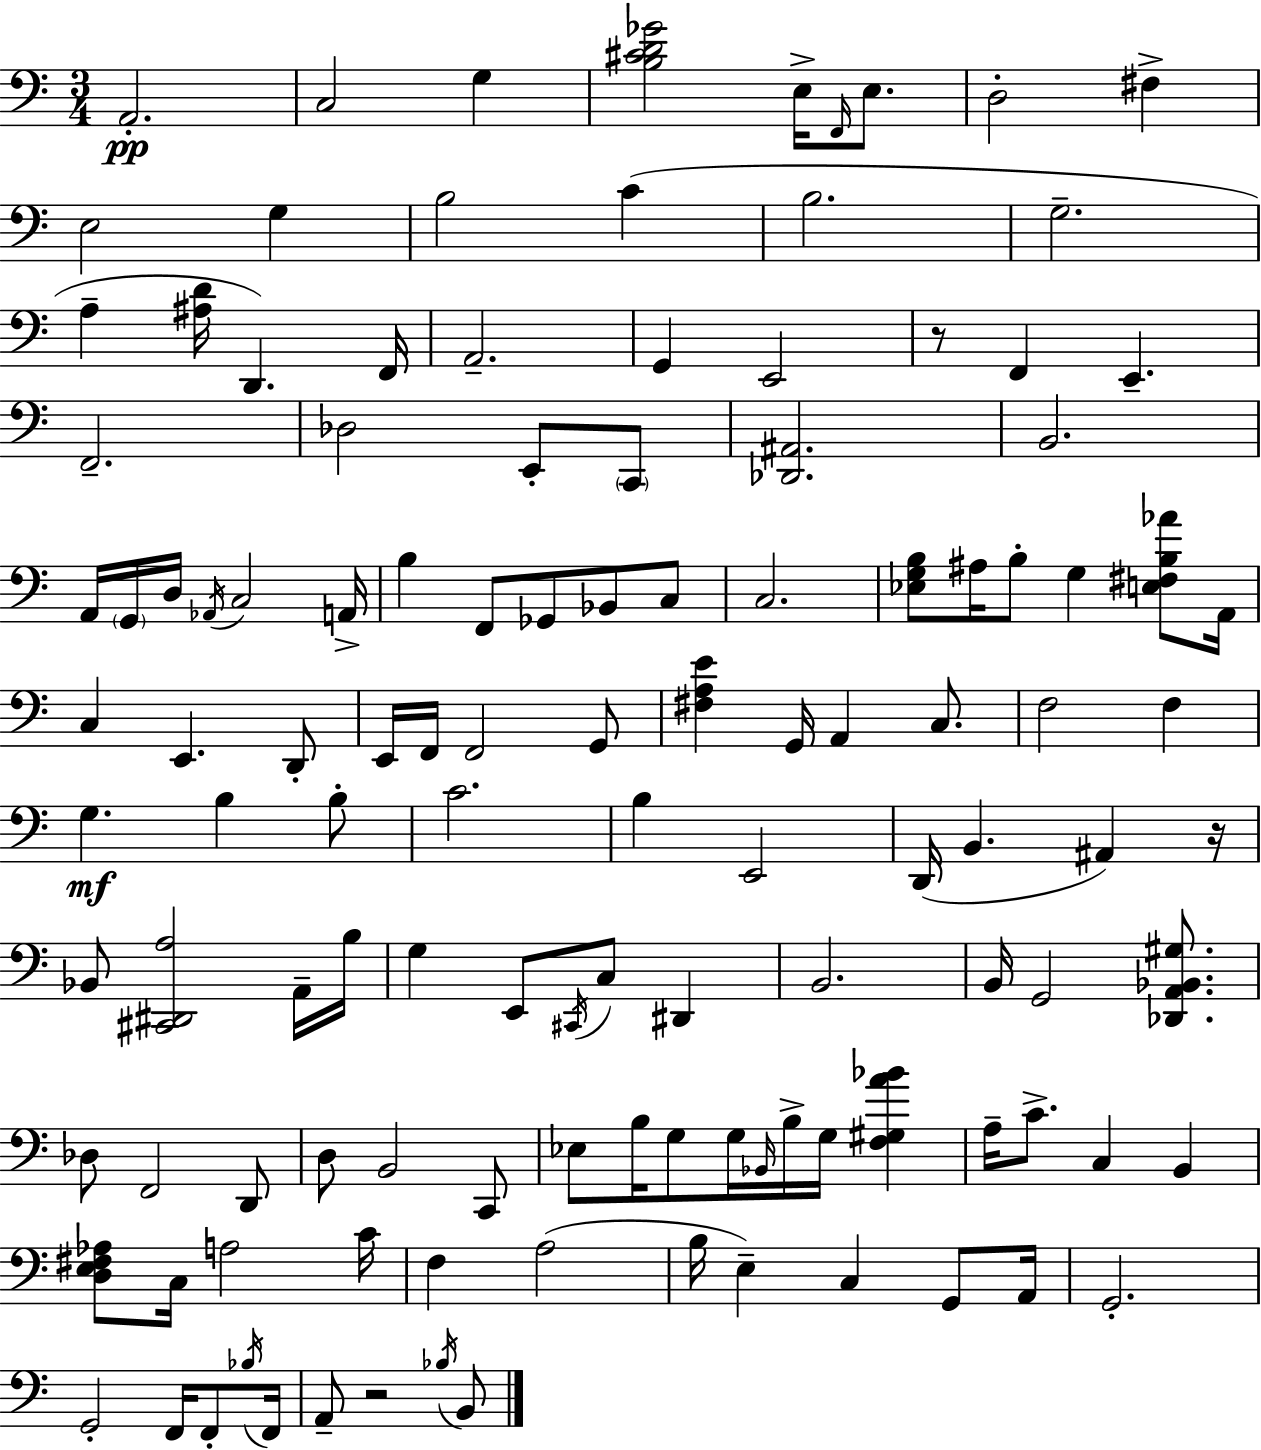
A2/h. C3/h G3/q [B3,C#4,D4,Gb4]/h E3/s {F2/s} E3/e. D3/h F#3/q E3/h G3/q B3/h C4/q B3/h. G3/h. A3/q [A#3,D4]/s D2/q. F2/s A2/h. G2/q E2/h R/e F2/q E2/q. F2/h. Db3/h E2/e C2/e [Db2,A#2]/h. B2/h. A2/s G2/s D3/s {Ab2/s} C3/h A2/s B3/q F2/e Gb2/e Bb2/e C3/e C3/h. [Eb3,G3,B3]/e A#3/s B3/e G3/q [E3,F#3,B3,Ab4]/e A2/s C3/q E2/q. D2/e E2/s F2/s F2/h G2/e [F#3,A3,E4]/q G2/s A2/q C3/e. F3/h F3/q G3/q. B3/q B3/e C4/h. B3/q E2/h D2/s B2/q. A#2/q R/s Bb2/e [C#2,D#2,A3]/h A2/s B3/s G3/q E2/e {C#2/s} C3/e D#2/q B2/h. B2/s G2/h [Db2,A2,Bb2,G#3]/e. Db3/e F2/h D2/e D3/e B2/h C2/e Eb3/e B3/s G3/e G3/s {Bb2/s} B3/s G3/s [F3,G#3,A4,Bb4]/q A3/s C4/e. C3/q B2/q [D3,E3,F#3,Ab3]/e C3/s A3/h C4/s F3/q A3/h B3/s E3/q C3/q G2/e A2/s G2/h. G2/h F2/s F2/e {Bb3/s} F2/s A2/e R/h {Bb3/s} B2/e